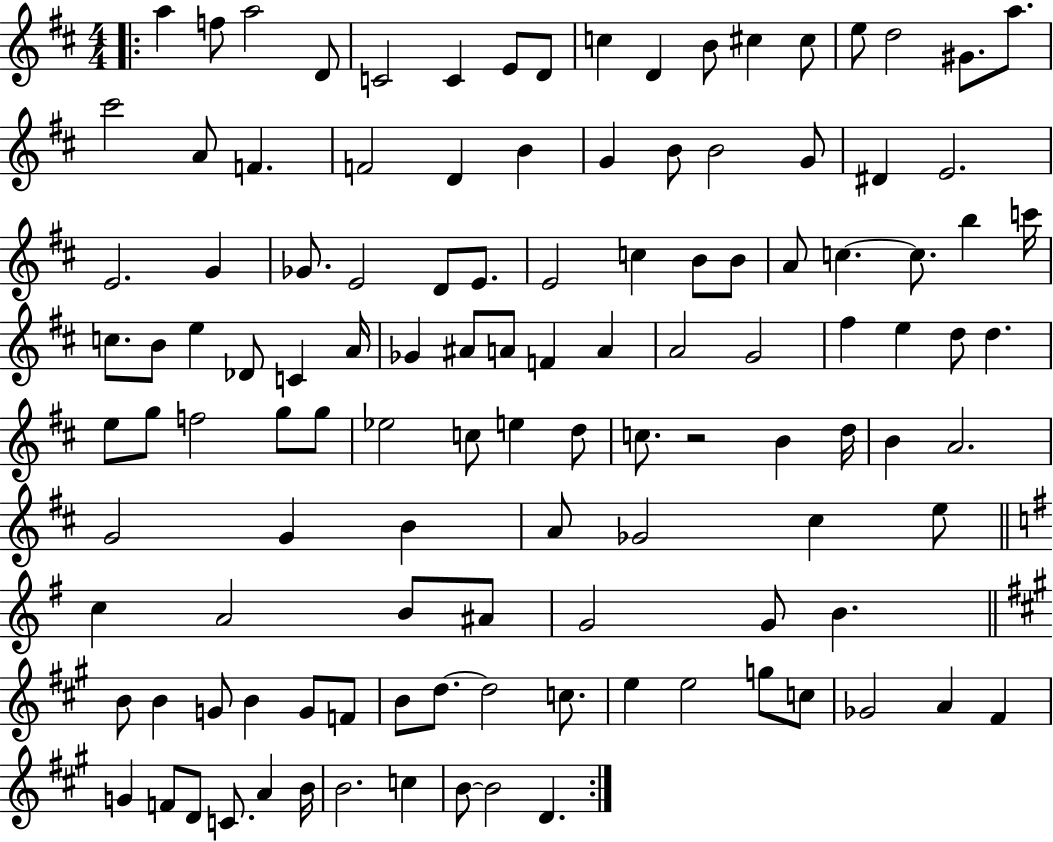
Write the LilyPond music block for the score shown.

{
  \clef treble
  \numericTimeSignature
  \time 4/4
  \key d \major
  \repeat volta 2 { \bar ".|:" a''4 f''8 a''2 d'8 | c'2 c'4 e'8 d'8 | c''4 d'4 b'8 cis''4 cis''8 | e''8 d''2 gis'8. a''8. | \break cis'''2 a'8 f'4. | f'2 d'4 b'4 | g'4 b'8 b'2 g'8 | dis'4 e'2. | \break e'2. g'4 | ges'8. e'2 d'8 e'8. | e'2 c''4 b'8 b'8 | a'8 c''4.~ c''8. b''4 c'''16 | \break c''8. b'8 e''4 des'8 c'4 a'16 | ges'4 ais'8 a'8 f'4 a'4 | a'2 g'2 | fis''4 e''4 d''8 d''4. | \break e''8 g''8 f''2 g''8 g''8 | ees''2 c''8 e''4 d''8 | c''8. r2 b'4 d''16 | b'4 a'2. | \break g'2 g'4 b'4 | a'8 ges'2 cis''4 e''8 | \bar "||" \break \key g \major c''4 a'2 b'8 ais'8 | g'2 g'8 b'4. | \bar "||" \break \key a \major b'8 b'4 g'8 b'4 g'8 f'8 | b'8 d''8.~ d''2 c''8. | e''4 e''2 g''8 c''8 | ges'2 a'4 fis'4 | \break g'4 f'8 d'8 c'8. a'4 b'16 | b'2. c''4 | b'8~ b'2 d'4. | }
}